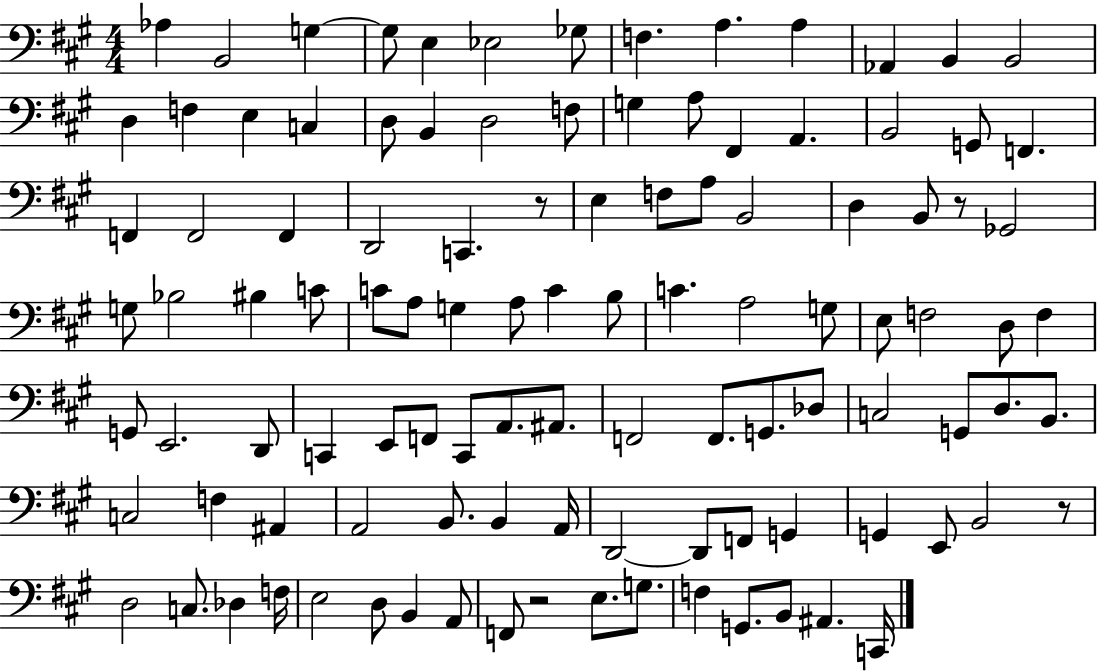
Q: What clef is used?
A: bass